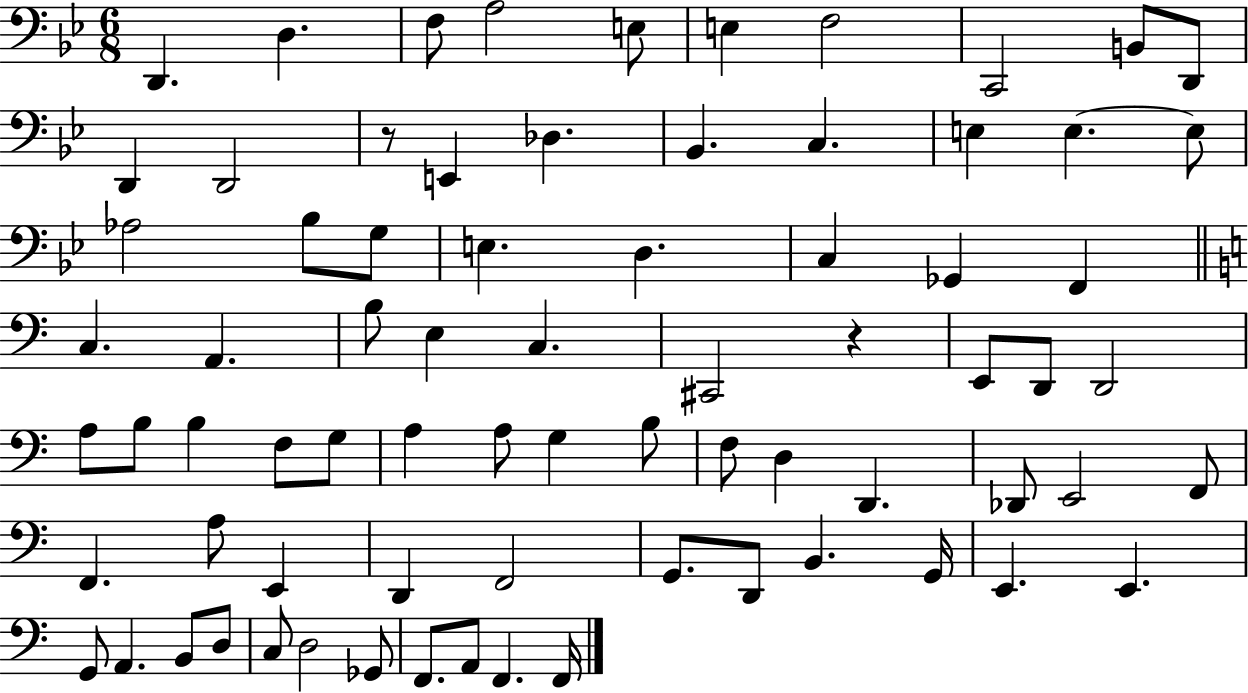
D2/q. D3/q. F3/e A3/h E3/e E3/q F3/h C2/h B2/e D2/e D2/q D2/h R/e E2/q Db3/q. Bb2/q. C3/q. E3/q E3/q. E3/e Ab3/h Bb3/e G3/e E3/q. D3/q. C3/q Gb2/q F2/q C3/q. A2/q. B3/e E3/q C3/q. C#2/h R/q E2/e D2/e D2/h A3/e B3/e B3/q F3/e G3/e A3/q A3/e G3/q B3/e F3/e D3/q D2/q. Db2/e E2/h F2/e F2/q. A3/e E2/q D2/q F2/h G2/e. D2/e B2/q. G2/s E2/q. E2/q. G2/e A2/q. B2/e D3/e C3/e D3/h Gb2/e F2/e. A2/e F2/q. F2/s